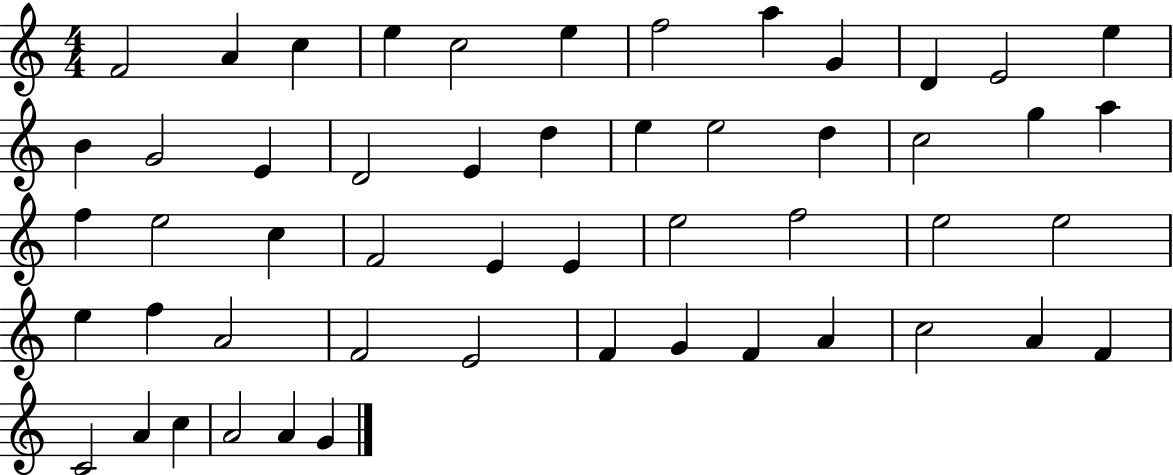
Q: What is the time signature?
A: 4/4